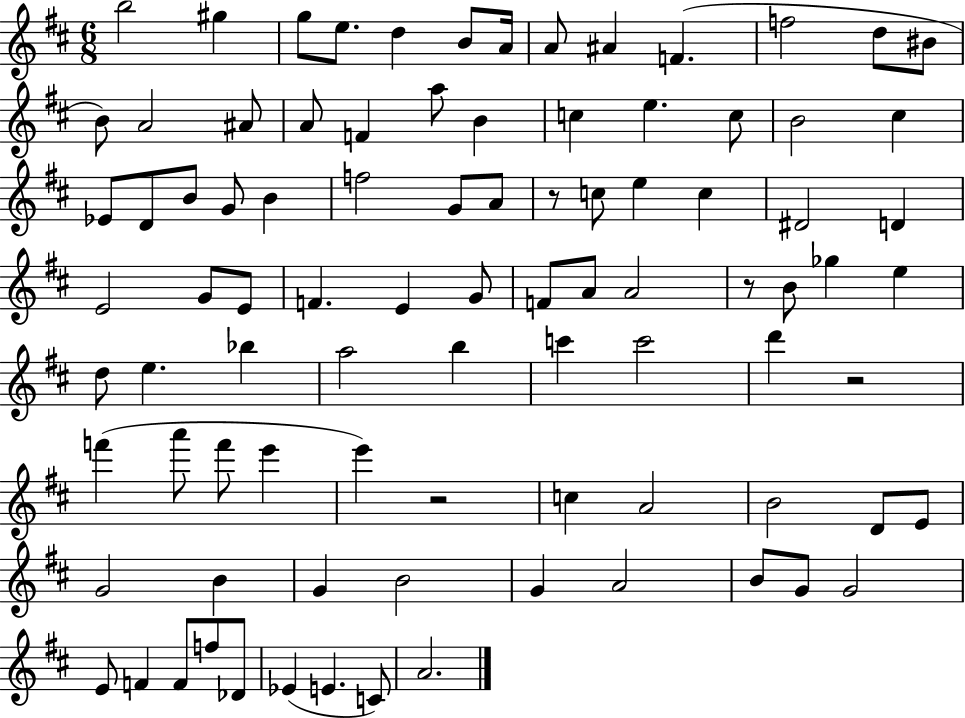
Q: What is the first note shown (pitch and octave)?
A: B5